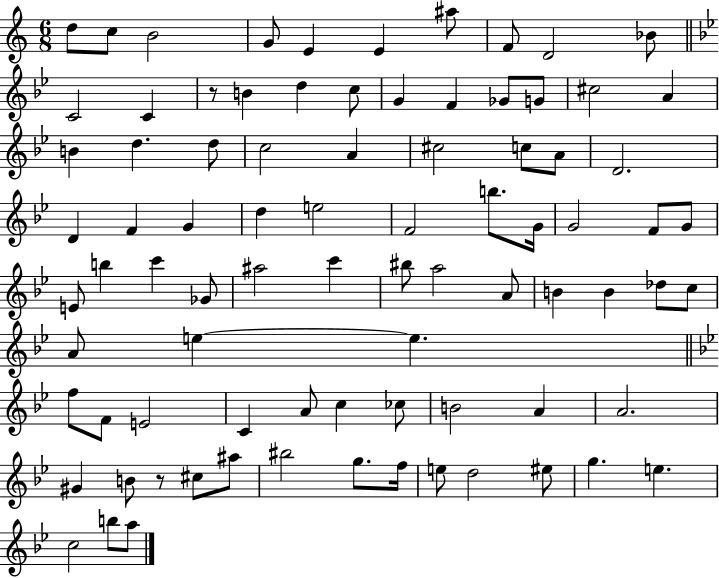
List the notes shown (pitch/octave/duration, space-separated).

D5/e C5/e B4/h G4/e E4/q E4/q A#5/e F4/e D4/h Bb4/e C4/h C4/q R/e B4/q D5/q C5/e G4/q F4/q Gb4/e G4/e C#5/h A4/q B4/q D5/q. D5/e C5/h A4/q C#5/h C5/e A4/e D4/h. D4/q F4/q G4/q D5/q E5/h F4/h B5/e. G4/s G4/h F4/e G4/e E4/e B5/q C6/q Gb4/e A#5/h C6/q B#5/e A5/h A4/e B4/q B4/q Db5/e C5/e A4/e E5/q E5/q. F5/e F4/e E4/h C4/q A4/e C5/q Cb5/e B4/h A4/q A4/h. G#4/q B4/e R/e C#5/e A#5/e B#5/h G5/e. F5/s E5/e D5/h E#5/e G5/q. E5/q. C5/h B5/e A5/e